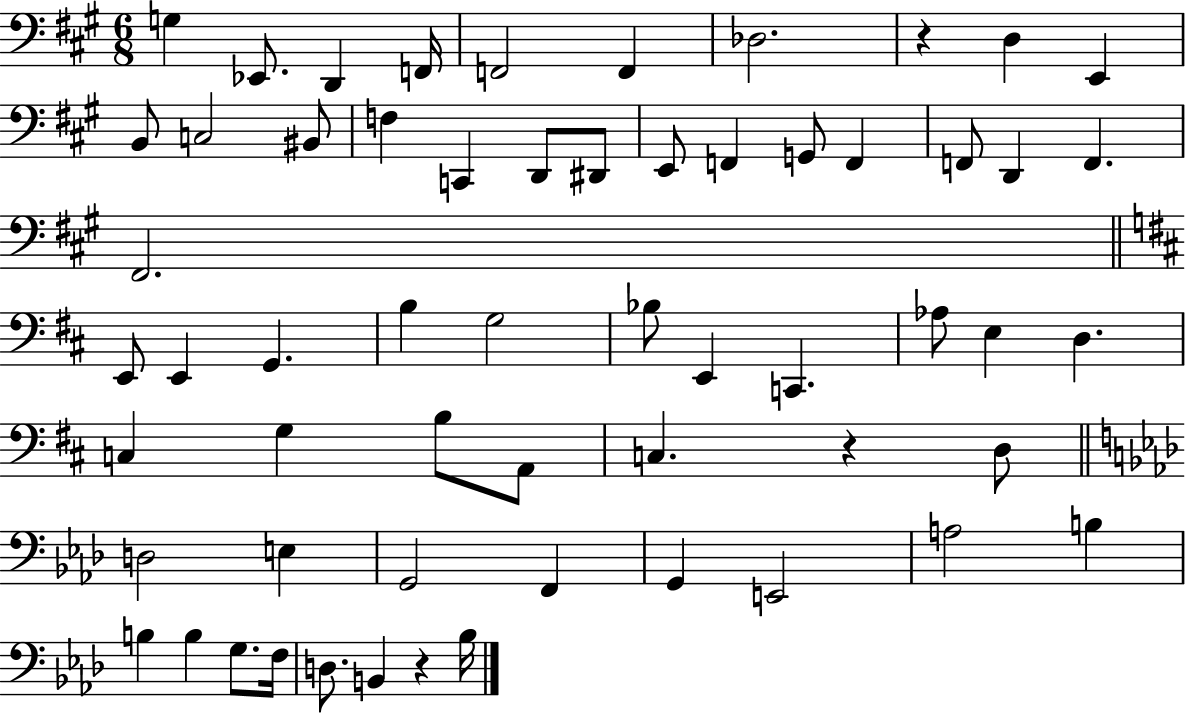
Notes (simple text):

G3/q Eb2/e. D2/q F2/s F2/h F2/q Db3/h. R/q D3/q E2/q B2/e C3/h B#2/e F3/q C2/q D2/e D#2/e E2/e F2/q G2/e F2/q F2/e D2/q F2/q. F#2/h. E2/e E2/q G2/q. B3/q G3/h Bb3/e E2/q C2/q. Ab3/e E3/q D3/q. C3/q G3/q B3/e A2/e C3/q. R/q D3/e D3/h E3/q G2/h F2/q G2/q E2/h A3/h B3/q B3/q B3/q G3/e. F3/s D3/e. B2/q R/q Bb3/s